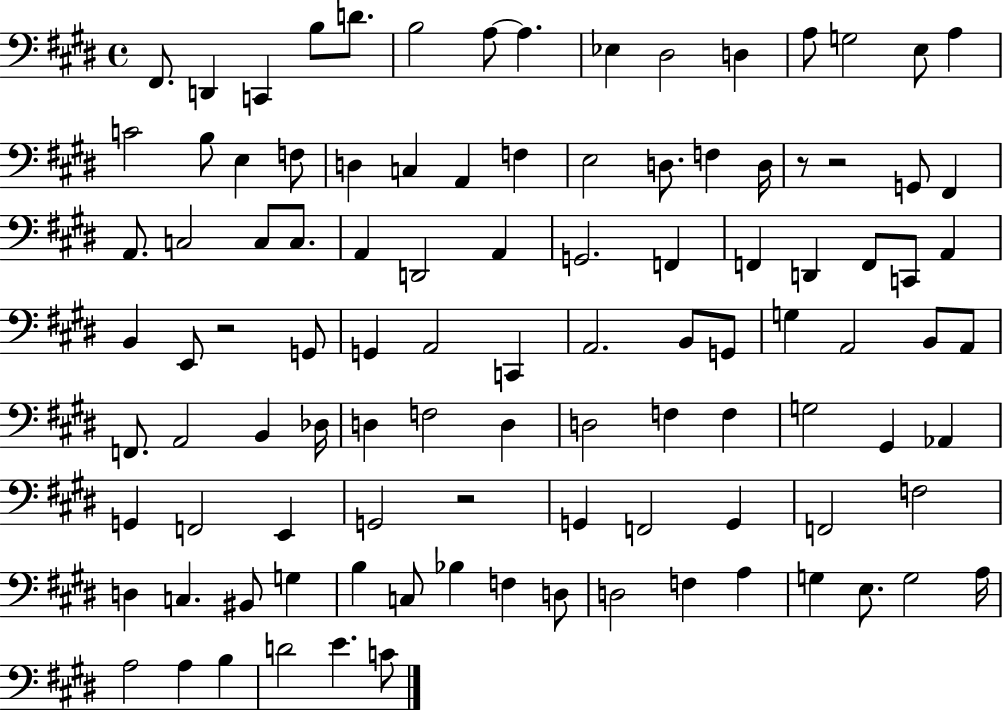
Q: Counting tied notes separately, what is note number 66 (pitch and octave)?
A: F3